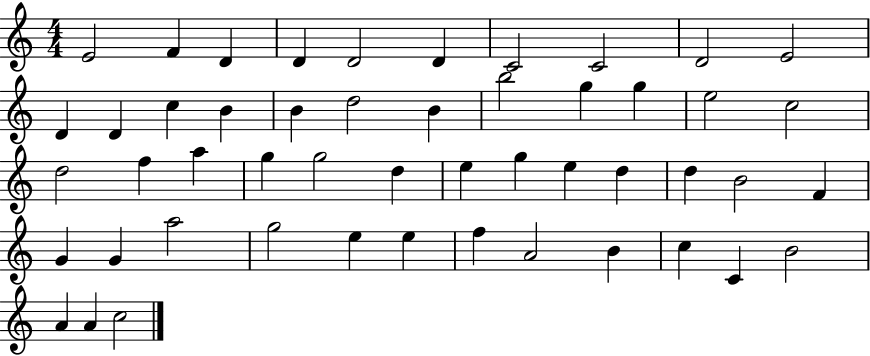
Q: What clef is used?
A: treble